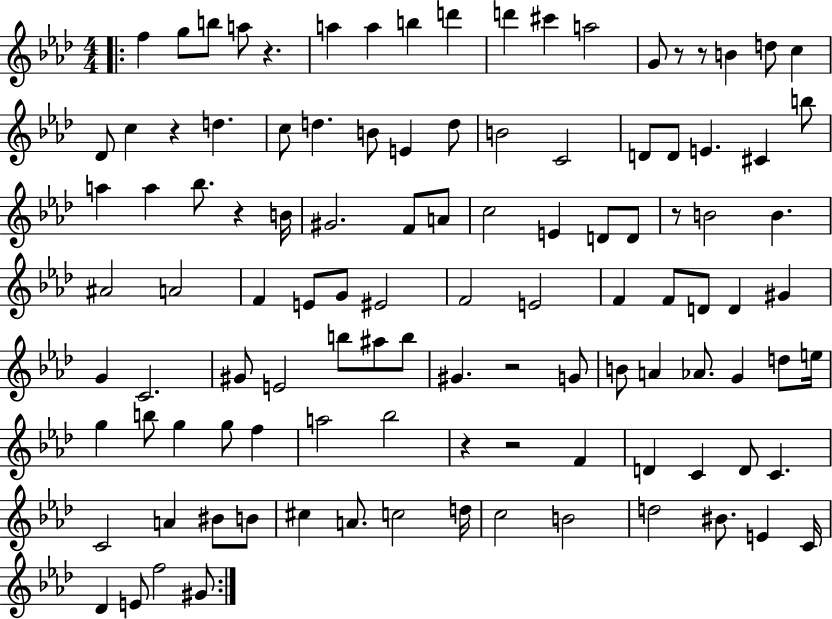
{
  \clef treble
  \numericTimeSignature
  \time 4/4
  \key aes \major
  \repeat volta 2 { \bar ".|:" f''4 g''8 b''8 a''8 r4. | a''4 a''4 b''4 d'''4 | d'''4 cis'''4 a''2 | g'8 r8 r8 b'4 d''8 c''4 | \break des'8 c''4 r4 d''4. | c''8 d''4. b'8 e'4 d''8 | b'2 c'2 | d'8 d'8 e'4. cis'4 b''8 | \break a''4 a''4 bes''8. r4 b'16 | gis'2. f'8 a'8 | c''2 e'4 d'8 d'8 | r8 b'2 b'4. | \break ais'2 a'2 | f'4 e'8 g'8 eis'2 | f'2 e'2 | f'4 f'8 d'8 d'4 gis'4 | \break g'4 c'2. | gis'8 e'2 b''8 ais''8 b''8 | gis'4. r2 g'8 | b'8 a'4 aes'8. g'4 d''8 e''16 | \break g''4 b''8 g''4 g''8 f''4 | a''2 bes''2 | r4 r2 f'4 | d'4 c'4 d'8 c'4. | \break c'2 a'4 bis'8 b'8 | cis''4 a'8. c''2 d''16 | c''2 b'2 | d''2 bis'8. e'4 c'16 | \break des'4 e'8 f''2 gis'8 | }
}